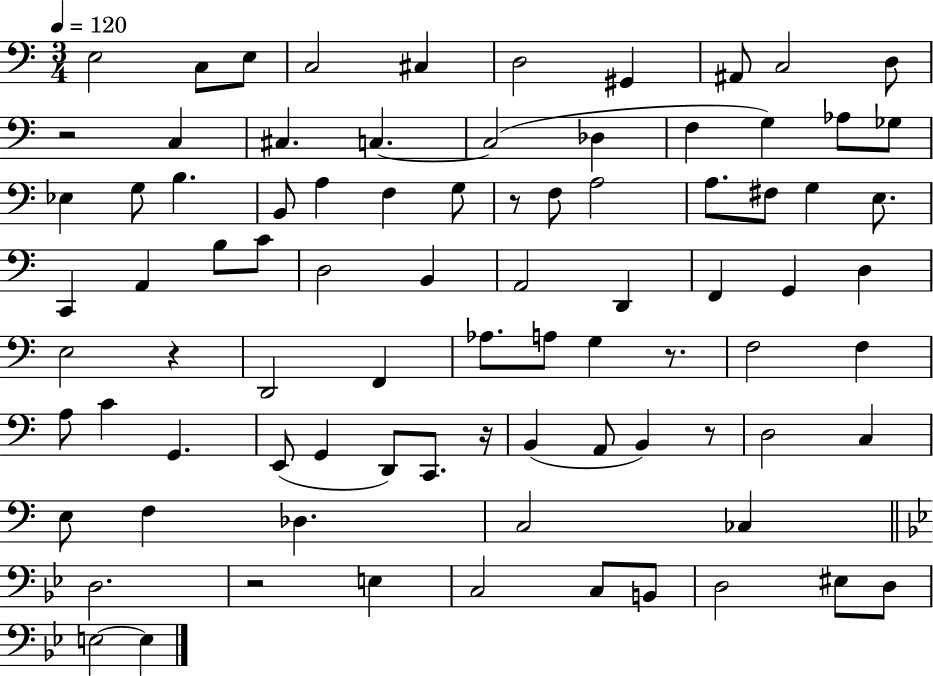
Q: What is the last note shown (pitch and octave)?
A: E3